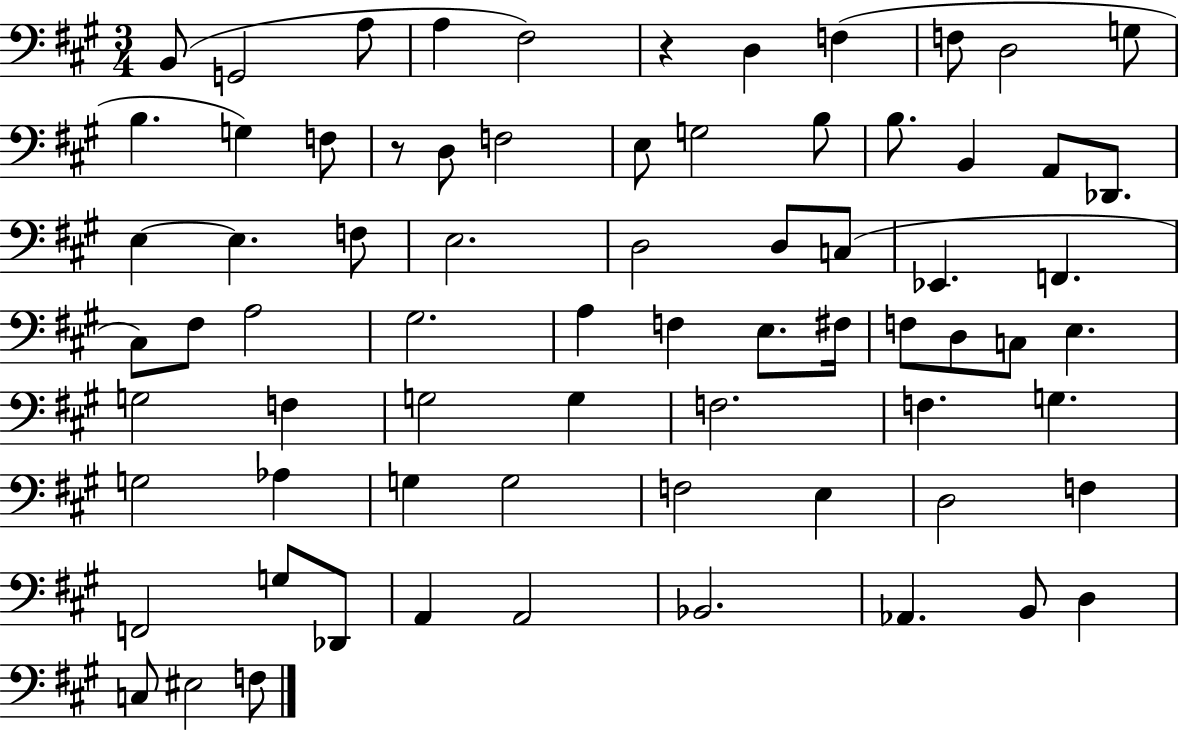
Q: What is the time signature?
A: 3/4